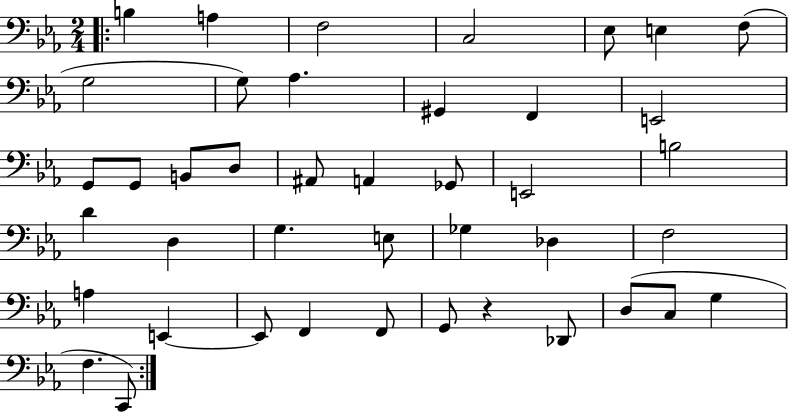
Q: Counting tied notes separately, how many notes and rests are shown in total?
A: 42